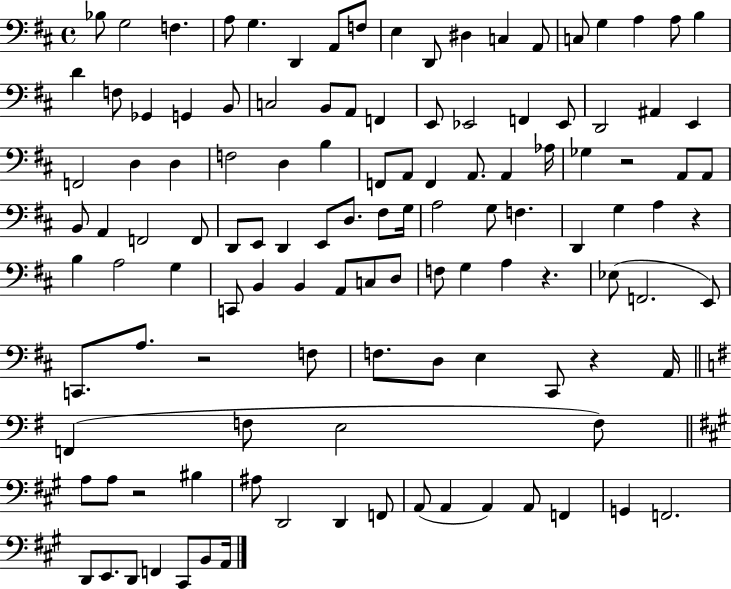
{
  \clef bass
  \time 4/4
  \defaultTimeSignature
  \key d \major
  bes8 g2 f4. | a8 g4. d,4 a,8 f8 | e4 d,8 dis4 c4 a,8 | c8 g4 a4 a8 b4 | \break d'4 f8 ges,4 g,4 b,8 | c2 b,8 a,8 f,4 | e,8 ees,2 f,4 ees,8 | d,2 ais,4 e,4 | \break f,2 d4 d4 | f2 d4 b4 | f,8 a,8 f,4 a,8. a,4 aes16 | ges4 r2 a,8 a,8 | \break b,8 a,4 f,2 f,8 | d,8 e,8 d,4 e,8 d8. fis8 g16 | a2 g8 f4. | d,4 g4 a4 r4 | \break b4 a2 g4 | c,8 b,4 b,4 a,8 c8 d8 | f8 g4 a4 r4. | ees8( f,2. e,8) | \break c,8. a8. r2 f8 | f8. d8 e4 cis,8 r4 a,16 | \bar "||" \break \key g \major f,4( f8 e2 f8) | \bar "||" \break \key a \major a8 a8 r2 bis4 | ais8 d,2 d,4 f,8 | a,8( a,4 a,4) a,8 f,4 | g,4 f,2. | \break d,8 e,8. d,8 f,4 cis,8 b,8 a,16 | \bar "|."
}